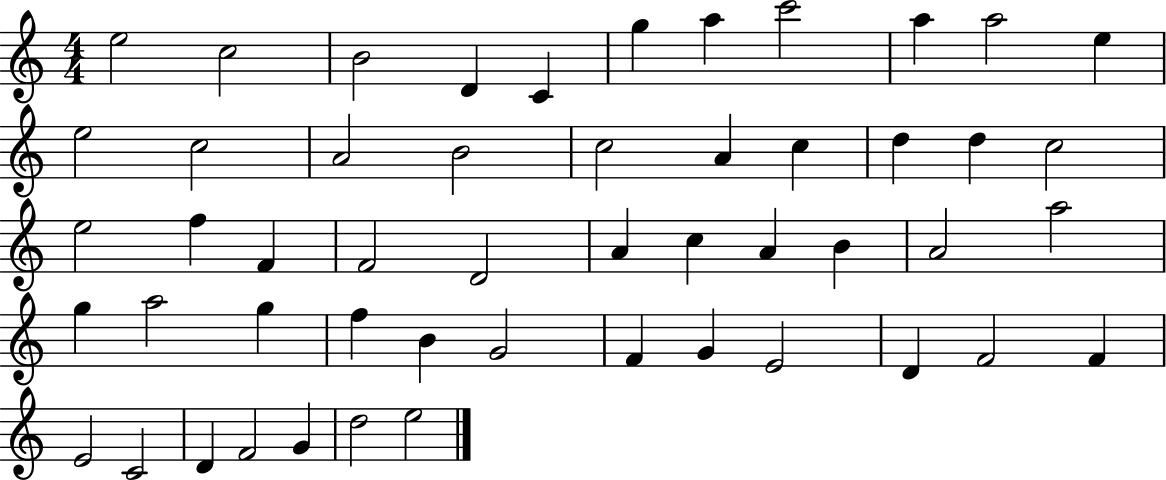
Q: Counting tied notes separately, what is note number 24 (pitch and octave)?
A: F4